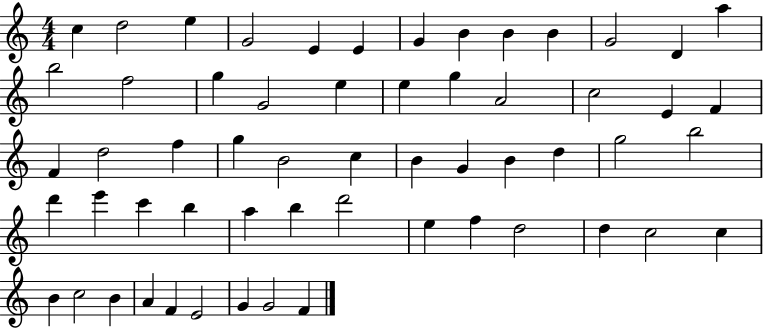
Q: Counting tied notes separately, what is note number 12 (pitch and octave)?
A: D4